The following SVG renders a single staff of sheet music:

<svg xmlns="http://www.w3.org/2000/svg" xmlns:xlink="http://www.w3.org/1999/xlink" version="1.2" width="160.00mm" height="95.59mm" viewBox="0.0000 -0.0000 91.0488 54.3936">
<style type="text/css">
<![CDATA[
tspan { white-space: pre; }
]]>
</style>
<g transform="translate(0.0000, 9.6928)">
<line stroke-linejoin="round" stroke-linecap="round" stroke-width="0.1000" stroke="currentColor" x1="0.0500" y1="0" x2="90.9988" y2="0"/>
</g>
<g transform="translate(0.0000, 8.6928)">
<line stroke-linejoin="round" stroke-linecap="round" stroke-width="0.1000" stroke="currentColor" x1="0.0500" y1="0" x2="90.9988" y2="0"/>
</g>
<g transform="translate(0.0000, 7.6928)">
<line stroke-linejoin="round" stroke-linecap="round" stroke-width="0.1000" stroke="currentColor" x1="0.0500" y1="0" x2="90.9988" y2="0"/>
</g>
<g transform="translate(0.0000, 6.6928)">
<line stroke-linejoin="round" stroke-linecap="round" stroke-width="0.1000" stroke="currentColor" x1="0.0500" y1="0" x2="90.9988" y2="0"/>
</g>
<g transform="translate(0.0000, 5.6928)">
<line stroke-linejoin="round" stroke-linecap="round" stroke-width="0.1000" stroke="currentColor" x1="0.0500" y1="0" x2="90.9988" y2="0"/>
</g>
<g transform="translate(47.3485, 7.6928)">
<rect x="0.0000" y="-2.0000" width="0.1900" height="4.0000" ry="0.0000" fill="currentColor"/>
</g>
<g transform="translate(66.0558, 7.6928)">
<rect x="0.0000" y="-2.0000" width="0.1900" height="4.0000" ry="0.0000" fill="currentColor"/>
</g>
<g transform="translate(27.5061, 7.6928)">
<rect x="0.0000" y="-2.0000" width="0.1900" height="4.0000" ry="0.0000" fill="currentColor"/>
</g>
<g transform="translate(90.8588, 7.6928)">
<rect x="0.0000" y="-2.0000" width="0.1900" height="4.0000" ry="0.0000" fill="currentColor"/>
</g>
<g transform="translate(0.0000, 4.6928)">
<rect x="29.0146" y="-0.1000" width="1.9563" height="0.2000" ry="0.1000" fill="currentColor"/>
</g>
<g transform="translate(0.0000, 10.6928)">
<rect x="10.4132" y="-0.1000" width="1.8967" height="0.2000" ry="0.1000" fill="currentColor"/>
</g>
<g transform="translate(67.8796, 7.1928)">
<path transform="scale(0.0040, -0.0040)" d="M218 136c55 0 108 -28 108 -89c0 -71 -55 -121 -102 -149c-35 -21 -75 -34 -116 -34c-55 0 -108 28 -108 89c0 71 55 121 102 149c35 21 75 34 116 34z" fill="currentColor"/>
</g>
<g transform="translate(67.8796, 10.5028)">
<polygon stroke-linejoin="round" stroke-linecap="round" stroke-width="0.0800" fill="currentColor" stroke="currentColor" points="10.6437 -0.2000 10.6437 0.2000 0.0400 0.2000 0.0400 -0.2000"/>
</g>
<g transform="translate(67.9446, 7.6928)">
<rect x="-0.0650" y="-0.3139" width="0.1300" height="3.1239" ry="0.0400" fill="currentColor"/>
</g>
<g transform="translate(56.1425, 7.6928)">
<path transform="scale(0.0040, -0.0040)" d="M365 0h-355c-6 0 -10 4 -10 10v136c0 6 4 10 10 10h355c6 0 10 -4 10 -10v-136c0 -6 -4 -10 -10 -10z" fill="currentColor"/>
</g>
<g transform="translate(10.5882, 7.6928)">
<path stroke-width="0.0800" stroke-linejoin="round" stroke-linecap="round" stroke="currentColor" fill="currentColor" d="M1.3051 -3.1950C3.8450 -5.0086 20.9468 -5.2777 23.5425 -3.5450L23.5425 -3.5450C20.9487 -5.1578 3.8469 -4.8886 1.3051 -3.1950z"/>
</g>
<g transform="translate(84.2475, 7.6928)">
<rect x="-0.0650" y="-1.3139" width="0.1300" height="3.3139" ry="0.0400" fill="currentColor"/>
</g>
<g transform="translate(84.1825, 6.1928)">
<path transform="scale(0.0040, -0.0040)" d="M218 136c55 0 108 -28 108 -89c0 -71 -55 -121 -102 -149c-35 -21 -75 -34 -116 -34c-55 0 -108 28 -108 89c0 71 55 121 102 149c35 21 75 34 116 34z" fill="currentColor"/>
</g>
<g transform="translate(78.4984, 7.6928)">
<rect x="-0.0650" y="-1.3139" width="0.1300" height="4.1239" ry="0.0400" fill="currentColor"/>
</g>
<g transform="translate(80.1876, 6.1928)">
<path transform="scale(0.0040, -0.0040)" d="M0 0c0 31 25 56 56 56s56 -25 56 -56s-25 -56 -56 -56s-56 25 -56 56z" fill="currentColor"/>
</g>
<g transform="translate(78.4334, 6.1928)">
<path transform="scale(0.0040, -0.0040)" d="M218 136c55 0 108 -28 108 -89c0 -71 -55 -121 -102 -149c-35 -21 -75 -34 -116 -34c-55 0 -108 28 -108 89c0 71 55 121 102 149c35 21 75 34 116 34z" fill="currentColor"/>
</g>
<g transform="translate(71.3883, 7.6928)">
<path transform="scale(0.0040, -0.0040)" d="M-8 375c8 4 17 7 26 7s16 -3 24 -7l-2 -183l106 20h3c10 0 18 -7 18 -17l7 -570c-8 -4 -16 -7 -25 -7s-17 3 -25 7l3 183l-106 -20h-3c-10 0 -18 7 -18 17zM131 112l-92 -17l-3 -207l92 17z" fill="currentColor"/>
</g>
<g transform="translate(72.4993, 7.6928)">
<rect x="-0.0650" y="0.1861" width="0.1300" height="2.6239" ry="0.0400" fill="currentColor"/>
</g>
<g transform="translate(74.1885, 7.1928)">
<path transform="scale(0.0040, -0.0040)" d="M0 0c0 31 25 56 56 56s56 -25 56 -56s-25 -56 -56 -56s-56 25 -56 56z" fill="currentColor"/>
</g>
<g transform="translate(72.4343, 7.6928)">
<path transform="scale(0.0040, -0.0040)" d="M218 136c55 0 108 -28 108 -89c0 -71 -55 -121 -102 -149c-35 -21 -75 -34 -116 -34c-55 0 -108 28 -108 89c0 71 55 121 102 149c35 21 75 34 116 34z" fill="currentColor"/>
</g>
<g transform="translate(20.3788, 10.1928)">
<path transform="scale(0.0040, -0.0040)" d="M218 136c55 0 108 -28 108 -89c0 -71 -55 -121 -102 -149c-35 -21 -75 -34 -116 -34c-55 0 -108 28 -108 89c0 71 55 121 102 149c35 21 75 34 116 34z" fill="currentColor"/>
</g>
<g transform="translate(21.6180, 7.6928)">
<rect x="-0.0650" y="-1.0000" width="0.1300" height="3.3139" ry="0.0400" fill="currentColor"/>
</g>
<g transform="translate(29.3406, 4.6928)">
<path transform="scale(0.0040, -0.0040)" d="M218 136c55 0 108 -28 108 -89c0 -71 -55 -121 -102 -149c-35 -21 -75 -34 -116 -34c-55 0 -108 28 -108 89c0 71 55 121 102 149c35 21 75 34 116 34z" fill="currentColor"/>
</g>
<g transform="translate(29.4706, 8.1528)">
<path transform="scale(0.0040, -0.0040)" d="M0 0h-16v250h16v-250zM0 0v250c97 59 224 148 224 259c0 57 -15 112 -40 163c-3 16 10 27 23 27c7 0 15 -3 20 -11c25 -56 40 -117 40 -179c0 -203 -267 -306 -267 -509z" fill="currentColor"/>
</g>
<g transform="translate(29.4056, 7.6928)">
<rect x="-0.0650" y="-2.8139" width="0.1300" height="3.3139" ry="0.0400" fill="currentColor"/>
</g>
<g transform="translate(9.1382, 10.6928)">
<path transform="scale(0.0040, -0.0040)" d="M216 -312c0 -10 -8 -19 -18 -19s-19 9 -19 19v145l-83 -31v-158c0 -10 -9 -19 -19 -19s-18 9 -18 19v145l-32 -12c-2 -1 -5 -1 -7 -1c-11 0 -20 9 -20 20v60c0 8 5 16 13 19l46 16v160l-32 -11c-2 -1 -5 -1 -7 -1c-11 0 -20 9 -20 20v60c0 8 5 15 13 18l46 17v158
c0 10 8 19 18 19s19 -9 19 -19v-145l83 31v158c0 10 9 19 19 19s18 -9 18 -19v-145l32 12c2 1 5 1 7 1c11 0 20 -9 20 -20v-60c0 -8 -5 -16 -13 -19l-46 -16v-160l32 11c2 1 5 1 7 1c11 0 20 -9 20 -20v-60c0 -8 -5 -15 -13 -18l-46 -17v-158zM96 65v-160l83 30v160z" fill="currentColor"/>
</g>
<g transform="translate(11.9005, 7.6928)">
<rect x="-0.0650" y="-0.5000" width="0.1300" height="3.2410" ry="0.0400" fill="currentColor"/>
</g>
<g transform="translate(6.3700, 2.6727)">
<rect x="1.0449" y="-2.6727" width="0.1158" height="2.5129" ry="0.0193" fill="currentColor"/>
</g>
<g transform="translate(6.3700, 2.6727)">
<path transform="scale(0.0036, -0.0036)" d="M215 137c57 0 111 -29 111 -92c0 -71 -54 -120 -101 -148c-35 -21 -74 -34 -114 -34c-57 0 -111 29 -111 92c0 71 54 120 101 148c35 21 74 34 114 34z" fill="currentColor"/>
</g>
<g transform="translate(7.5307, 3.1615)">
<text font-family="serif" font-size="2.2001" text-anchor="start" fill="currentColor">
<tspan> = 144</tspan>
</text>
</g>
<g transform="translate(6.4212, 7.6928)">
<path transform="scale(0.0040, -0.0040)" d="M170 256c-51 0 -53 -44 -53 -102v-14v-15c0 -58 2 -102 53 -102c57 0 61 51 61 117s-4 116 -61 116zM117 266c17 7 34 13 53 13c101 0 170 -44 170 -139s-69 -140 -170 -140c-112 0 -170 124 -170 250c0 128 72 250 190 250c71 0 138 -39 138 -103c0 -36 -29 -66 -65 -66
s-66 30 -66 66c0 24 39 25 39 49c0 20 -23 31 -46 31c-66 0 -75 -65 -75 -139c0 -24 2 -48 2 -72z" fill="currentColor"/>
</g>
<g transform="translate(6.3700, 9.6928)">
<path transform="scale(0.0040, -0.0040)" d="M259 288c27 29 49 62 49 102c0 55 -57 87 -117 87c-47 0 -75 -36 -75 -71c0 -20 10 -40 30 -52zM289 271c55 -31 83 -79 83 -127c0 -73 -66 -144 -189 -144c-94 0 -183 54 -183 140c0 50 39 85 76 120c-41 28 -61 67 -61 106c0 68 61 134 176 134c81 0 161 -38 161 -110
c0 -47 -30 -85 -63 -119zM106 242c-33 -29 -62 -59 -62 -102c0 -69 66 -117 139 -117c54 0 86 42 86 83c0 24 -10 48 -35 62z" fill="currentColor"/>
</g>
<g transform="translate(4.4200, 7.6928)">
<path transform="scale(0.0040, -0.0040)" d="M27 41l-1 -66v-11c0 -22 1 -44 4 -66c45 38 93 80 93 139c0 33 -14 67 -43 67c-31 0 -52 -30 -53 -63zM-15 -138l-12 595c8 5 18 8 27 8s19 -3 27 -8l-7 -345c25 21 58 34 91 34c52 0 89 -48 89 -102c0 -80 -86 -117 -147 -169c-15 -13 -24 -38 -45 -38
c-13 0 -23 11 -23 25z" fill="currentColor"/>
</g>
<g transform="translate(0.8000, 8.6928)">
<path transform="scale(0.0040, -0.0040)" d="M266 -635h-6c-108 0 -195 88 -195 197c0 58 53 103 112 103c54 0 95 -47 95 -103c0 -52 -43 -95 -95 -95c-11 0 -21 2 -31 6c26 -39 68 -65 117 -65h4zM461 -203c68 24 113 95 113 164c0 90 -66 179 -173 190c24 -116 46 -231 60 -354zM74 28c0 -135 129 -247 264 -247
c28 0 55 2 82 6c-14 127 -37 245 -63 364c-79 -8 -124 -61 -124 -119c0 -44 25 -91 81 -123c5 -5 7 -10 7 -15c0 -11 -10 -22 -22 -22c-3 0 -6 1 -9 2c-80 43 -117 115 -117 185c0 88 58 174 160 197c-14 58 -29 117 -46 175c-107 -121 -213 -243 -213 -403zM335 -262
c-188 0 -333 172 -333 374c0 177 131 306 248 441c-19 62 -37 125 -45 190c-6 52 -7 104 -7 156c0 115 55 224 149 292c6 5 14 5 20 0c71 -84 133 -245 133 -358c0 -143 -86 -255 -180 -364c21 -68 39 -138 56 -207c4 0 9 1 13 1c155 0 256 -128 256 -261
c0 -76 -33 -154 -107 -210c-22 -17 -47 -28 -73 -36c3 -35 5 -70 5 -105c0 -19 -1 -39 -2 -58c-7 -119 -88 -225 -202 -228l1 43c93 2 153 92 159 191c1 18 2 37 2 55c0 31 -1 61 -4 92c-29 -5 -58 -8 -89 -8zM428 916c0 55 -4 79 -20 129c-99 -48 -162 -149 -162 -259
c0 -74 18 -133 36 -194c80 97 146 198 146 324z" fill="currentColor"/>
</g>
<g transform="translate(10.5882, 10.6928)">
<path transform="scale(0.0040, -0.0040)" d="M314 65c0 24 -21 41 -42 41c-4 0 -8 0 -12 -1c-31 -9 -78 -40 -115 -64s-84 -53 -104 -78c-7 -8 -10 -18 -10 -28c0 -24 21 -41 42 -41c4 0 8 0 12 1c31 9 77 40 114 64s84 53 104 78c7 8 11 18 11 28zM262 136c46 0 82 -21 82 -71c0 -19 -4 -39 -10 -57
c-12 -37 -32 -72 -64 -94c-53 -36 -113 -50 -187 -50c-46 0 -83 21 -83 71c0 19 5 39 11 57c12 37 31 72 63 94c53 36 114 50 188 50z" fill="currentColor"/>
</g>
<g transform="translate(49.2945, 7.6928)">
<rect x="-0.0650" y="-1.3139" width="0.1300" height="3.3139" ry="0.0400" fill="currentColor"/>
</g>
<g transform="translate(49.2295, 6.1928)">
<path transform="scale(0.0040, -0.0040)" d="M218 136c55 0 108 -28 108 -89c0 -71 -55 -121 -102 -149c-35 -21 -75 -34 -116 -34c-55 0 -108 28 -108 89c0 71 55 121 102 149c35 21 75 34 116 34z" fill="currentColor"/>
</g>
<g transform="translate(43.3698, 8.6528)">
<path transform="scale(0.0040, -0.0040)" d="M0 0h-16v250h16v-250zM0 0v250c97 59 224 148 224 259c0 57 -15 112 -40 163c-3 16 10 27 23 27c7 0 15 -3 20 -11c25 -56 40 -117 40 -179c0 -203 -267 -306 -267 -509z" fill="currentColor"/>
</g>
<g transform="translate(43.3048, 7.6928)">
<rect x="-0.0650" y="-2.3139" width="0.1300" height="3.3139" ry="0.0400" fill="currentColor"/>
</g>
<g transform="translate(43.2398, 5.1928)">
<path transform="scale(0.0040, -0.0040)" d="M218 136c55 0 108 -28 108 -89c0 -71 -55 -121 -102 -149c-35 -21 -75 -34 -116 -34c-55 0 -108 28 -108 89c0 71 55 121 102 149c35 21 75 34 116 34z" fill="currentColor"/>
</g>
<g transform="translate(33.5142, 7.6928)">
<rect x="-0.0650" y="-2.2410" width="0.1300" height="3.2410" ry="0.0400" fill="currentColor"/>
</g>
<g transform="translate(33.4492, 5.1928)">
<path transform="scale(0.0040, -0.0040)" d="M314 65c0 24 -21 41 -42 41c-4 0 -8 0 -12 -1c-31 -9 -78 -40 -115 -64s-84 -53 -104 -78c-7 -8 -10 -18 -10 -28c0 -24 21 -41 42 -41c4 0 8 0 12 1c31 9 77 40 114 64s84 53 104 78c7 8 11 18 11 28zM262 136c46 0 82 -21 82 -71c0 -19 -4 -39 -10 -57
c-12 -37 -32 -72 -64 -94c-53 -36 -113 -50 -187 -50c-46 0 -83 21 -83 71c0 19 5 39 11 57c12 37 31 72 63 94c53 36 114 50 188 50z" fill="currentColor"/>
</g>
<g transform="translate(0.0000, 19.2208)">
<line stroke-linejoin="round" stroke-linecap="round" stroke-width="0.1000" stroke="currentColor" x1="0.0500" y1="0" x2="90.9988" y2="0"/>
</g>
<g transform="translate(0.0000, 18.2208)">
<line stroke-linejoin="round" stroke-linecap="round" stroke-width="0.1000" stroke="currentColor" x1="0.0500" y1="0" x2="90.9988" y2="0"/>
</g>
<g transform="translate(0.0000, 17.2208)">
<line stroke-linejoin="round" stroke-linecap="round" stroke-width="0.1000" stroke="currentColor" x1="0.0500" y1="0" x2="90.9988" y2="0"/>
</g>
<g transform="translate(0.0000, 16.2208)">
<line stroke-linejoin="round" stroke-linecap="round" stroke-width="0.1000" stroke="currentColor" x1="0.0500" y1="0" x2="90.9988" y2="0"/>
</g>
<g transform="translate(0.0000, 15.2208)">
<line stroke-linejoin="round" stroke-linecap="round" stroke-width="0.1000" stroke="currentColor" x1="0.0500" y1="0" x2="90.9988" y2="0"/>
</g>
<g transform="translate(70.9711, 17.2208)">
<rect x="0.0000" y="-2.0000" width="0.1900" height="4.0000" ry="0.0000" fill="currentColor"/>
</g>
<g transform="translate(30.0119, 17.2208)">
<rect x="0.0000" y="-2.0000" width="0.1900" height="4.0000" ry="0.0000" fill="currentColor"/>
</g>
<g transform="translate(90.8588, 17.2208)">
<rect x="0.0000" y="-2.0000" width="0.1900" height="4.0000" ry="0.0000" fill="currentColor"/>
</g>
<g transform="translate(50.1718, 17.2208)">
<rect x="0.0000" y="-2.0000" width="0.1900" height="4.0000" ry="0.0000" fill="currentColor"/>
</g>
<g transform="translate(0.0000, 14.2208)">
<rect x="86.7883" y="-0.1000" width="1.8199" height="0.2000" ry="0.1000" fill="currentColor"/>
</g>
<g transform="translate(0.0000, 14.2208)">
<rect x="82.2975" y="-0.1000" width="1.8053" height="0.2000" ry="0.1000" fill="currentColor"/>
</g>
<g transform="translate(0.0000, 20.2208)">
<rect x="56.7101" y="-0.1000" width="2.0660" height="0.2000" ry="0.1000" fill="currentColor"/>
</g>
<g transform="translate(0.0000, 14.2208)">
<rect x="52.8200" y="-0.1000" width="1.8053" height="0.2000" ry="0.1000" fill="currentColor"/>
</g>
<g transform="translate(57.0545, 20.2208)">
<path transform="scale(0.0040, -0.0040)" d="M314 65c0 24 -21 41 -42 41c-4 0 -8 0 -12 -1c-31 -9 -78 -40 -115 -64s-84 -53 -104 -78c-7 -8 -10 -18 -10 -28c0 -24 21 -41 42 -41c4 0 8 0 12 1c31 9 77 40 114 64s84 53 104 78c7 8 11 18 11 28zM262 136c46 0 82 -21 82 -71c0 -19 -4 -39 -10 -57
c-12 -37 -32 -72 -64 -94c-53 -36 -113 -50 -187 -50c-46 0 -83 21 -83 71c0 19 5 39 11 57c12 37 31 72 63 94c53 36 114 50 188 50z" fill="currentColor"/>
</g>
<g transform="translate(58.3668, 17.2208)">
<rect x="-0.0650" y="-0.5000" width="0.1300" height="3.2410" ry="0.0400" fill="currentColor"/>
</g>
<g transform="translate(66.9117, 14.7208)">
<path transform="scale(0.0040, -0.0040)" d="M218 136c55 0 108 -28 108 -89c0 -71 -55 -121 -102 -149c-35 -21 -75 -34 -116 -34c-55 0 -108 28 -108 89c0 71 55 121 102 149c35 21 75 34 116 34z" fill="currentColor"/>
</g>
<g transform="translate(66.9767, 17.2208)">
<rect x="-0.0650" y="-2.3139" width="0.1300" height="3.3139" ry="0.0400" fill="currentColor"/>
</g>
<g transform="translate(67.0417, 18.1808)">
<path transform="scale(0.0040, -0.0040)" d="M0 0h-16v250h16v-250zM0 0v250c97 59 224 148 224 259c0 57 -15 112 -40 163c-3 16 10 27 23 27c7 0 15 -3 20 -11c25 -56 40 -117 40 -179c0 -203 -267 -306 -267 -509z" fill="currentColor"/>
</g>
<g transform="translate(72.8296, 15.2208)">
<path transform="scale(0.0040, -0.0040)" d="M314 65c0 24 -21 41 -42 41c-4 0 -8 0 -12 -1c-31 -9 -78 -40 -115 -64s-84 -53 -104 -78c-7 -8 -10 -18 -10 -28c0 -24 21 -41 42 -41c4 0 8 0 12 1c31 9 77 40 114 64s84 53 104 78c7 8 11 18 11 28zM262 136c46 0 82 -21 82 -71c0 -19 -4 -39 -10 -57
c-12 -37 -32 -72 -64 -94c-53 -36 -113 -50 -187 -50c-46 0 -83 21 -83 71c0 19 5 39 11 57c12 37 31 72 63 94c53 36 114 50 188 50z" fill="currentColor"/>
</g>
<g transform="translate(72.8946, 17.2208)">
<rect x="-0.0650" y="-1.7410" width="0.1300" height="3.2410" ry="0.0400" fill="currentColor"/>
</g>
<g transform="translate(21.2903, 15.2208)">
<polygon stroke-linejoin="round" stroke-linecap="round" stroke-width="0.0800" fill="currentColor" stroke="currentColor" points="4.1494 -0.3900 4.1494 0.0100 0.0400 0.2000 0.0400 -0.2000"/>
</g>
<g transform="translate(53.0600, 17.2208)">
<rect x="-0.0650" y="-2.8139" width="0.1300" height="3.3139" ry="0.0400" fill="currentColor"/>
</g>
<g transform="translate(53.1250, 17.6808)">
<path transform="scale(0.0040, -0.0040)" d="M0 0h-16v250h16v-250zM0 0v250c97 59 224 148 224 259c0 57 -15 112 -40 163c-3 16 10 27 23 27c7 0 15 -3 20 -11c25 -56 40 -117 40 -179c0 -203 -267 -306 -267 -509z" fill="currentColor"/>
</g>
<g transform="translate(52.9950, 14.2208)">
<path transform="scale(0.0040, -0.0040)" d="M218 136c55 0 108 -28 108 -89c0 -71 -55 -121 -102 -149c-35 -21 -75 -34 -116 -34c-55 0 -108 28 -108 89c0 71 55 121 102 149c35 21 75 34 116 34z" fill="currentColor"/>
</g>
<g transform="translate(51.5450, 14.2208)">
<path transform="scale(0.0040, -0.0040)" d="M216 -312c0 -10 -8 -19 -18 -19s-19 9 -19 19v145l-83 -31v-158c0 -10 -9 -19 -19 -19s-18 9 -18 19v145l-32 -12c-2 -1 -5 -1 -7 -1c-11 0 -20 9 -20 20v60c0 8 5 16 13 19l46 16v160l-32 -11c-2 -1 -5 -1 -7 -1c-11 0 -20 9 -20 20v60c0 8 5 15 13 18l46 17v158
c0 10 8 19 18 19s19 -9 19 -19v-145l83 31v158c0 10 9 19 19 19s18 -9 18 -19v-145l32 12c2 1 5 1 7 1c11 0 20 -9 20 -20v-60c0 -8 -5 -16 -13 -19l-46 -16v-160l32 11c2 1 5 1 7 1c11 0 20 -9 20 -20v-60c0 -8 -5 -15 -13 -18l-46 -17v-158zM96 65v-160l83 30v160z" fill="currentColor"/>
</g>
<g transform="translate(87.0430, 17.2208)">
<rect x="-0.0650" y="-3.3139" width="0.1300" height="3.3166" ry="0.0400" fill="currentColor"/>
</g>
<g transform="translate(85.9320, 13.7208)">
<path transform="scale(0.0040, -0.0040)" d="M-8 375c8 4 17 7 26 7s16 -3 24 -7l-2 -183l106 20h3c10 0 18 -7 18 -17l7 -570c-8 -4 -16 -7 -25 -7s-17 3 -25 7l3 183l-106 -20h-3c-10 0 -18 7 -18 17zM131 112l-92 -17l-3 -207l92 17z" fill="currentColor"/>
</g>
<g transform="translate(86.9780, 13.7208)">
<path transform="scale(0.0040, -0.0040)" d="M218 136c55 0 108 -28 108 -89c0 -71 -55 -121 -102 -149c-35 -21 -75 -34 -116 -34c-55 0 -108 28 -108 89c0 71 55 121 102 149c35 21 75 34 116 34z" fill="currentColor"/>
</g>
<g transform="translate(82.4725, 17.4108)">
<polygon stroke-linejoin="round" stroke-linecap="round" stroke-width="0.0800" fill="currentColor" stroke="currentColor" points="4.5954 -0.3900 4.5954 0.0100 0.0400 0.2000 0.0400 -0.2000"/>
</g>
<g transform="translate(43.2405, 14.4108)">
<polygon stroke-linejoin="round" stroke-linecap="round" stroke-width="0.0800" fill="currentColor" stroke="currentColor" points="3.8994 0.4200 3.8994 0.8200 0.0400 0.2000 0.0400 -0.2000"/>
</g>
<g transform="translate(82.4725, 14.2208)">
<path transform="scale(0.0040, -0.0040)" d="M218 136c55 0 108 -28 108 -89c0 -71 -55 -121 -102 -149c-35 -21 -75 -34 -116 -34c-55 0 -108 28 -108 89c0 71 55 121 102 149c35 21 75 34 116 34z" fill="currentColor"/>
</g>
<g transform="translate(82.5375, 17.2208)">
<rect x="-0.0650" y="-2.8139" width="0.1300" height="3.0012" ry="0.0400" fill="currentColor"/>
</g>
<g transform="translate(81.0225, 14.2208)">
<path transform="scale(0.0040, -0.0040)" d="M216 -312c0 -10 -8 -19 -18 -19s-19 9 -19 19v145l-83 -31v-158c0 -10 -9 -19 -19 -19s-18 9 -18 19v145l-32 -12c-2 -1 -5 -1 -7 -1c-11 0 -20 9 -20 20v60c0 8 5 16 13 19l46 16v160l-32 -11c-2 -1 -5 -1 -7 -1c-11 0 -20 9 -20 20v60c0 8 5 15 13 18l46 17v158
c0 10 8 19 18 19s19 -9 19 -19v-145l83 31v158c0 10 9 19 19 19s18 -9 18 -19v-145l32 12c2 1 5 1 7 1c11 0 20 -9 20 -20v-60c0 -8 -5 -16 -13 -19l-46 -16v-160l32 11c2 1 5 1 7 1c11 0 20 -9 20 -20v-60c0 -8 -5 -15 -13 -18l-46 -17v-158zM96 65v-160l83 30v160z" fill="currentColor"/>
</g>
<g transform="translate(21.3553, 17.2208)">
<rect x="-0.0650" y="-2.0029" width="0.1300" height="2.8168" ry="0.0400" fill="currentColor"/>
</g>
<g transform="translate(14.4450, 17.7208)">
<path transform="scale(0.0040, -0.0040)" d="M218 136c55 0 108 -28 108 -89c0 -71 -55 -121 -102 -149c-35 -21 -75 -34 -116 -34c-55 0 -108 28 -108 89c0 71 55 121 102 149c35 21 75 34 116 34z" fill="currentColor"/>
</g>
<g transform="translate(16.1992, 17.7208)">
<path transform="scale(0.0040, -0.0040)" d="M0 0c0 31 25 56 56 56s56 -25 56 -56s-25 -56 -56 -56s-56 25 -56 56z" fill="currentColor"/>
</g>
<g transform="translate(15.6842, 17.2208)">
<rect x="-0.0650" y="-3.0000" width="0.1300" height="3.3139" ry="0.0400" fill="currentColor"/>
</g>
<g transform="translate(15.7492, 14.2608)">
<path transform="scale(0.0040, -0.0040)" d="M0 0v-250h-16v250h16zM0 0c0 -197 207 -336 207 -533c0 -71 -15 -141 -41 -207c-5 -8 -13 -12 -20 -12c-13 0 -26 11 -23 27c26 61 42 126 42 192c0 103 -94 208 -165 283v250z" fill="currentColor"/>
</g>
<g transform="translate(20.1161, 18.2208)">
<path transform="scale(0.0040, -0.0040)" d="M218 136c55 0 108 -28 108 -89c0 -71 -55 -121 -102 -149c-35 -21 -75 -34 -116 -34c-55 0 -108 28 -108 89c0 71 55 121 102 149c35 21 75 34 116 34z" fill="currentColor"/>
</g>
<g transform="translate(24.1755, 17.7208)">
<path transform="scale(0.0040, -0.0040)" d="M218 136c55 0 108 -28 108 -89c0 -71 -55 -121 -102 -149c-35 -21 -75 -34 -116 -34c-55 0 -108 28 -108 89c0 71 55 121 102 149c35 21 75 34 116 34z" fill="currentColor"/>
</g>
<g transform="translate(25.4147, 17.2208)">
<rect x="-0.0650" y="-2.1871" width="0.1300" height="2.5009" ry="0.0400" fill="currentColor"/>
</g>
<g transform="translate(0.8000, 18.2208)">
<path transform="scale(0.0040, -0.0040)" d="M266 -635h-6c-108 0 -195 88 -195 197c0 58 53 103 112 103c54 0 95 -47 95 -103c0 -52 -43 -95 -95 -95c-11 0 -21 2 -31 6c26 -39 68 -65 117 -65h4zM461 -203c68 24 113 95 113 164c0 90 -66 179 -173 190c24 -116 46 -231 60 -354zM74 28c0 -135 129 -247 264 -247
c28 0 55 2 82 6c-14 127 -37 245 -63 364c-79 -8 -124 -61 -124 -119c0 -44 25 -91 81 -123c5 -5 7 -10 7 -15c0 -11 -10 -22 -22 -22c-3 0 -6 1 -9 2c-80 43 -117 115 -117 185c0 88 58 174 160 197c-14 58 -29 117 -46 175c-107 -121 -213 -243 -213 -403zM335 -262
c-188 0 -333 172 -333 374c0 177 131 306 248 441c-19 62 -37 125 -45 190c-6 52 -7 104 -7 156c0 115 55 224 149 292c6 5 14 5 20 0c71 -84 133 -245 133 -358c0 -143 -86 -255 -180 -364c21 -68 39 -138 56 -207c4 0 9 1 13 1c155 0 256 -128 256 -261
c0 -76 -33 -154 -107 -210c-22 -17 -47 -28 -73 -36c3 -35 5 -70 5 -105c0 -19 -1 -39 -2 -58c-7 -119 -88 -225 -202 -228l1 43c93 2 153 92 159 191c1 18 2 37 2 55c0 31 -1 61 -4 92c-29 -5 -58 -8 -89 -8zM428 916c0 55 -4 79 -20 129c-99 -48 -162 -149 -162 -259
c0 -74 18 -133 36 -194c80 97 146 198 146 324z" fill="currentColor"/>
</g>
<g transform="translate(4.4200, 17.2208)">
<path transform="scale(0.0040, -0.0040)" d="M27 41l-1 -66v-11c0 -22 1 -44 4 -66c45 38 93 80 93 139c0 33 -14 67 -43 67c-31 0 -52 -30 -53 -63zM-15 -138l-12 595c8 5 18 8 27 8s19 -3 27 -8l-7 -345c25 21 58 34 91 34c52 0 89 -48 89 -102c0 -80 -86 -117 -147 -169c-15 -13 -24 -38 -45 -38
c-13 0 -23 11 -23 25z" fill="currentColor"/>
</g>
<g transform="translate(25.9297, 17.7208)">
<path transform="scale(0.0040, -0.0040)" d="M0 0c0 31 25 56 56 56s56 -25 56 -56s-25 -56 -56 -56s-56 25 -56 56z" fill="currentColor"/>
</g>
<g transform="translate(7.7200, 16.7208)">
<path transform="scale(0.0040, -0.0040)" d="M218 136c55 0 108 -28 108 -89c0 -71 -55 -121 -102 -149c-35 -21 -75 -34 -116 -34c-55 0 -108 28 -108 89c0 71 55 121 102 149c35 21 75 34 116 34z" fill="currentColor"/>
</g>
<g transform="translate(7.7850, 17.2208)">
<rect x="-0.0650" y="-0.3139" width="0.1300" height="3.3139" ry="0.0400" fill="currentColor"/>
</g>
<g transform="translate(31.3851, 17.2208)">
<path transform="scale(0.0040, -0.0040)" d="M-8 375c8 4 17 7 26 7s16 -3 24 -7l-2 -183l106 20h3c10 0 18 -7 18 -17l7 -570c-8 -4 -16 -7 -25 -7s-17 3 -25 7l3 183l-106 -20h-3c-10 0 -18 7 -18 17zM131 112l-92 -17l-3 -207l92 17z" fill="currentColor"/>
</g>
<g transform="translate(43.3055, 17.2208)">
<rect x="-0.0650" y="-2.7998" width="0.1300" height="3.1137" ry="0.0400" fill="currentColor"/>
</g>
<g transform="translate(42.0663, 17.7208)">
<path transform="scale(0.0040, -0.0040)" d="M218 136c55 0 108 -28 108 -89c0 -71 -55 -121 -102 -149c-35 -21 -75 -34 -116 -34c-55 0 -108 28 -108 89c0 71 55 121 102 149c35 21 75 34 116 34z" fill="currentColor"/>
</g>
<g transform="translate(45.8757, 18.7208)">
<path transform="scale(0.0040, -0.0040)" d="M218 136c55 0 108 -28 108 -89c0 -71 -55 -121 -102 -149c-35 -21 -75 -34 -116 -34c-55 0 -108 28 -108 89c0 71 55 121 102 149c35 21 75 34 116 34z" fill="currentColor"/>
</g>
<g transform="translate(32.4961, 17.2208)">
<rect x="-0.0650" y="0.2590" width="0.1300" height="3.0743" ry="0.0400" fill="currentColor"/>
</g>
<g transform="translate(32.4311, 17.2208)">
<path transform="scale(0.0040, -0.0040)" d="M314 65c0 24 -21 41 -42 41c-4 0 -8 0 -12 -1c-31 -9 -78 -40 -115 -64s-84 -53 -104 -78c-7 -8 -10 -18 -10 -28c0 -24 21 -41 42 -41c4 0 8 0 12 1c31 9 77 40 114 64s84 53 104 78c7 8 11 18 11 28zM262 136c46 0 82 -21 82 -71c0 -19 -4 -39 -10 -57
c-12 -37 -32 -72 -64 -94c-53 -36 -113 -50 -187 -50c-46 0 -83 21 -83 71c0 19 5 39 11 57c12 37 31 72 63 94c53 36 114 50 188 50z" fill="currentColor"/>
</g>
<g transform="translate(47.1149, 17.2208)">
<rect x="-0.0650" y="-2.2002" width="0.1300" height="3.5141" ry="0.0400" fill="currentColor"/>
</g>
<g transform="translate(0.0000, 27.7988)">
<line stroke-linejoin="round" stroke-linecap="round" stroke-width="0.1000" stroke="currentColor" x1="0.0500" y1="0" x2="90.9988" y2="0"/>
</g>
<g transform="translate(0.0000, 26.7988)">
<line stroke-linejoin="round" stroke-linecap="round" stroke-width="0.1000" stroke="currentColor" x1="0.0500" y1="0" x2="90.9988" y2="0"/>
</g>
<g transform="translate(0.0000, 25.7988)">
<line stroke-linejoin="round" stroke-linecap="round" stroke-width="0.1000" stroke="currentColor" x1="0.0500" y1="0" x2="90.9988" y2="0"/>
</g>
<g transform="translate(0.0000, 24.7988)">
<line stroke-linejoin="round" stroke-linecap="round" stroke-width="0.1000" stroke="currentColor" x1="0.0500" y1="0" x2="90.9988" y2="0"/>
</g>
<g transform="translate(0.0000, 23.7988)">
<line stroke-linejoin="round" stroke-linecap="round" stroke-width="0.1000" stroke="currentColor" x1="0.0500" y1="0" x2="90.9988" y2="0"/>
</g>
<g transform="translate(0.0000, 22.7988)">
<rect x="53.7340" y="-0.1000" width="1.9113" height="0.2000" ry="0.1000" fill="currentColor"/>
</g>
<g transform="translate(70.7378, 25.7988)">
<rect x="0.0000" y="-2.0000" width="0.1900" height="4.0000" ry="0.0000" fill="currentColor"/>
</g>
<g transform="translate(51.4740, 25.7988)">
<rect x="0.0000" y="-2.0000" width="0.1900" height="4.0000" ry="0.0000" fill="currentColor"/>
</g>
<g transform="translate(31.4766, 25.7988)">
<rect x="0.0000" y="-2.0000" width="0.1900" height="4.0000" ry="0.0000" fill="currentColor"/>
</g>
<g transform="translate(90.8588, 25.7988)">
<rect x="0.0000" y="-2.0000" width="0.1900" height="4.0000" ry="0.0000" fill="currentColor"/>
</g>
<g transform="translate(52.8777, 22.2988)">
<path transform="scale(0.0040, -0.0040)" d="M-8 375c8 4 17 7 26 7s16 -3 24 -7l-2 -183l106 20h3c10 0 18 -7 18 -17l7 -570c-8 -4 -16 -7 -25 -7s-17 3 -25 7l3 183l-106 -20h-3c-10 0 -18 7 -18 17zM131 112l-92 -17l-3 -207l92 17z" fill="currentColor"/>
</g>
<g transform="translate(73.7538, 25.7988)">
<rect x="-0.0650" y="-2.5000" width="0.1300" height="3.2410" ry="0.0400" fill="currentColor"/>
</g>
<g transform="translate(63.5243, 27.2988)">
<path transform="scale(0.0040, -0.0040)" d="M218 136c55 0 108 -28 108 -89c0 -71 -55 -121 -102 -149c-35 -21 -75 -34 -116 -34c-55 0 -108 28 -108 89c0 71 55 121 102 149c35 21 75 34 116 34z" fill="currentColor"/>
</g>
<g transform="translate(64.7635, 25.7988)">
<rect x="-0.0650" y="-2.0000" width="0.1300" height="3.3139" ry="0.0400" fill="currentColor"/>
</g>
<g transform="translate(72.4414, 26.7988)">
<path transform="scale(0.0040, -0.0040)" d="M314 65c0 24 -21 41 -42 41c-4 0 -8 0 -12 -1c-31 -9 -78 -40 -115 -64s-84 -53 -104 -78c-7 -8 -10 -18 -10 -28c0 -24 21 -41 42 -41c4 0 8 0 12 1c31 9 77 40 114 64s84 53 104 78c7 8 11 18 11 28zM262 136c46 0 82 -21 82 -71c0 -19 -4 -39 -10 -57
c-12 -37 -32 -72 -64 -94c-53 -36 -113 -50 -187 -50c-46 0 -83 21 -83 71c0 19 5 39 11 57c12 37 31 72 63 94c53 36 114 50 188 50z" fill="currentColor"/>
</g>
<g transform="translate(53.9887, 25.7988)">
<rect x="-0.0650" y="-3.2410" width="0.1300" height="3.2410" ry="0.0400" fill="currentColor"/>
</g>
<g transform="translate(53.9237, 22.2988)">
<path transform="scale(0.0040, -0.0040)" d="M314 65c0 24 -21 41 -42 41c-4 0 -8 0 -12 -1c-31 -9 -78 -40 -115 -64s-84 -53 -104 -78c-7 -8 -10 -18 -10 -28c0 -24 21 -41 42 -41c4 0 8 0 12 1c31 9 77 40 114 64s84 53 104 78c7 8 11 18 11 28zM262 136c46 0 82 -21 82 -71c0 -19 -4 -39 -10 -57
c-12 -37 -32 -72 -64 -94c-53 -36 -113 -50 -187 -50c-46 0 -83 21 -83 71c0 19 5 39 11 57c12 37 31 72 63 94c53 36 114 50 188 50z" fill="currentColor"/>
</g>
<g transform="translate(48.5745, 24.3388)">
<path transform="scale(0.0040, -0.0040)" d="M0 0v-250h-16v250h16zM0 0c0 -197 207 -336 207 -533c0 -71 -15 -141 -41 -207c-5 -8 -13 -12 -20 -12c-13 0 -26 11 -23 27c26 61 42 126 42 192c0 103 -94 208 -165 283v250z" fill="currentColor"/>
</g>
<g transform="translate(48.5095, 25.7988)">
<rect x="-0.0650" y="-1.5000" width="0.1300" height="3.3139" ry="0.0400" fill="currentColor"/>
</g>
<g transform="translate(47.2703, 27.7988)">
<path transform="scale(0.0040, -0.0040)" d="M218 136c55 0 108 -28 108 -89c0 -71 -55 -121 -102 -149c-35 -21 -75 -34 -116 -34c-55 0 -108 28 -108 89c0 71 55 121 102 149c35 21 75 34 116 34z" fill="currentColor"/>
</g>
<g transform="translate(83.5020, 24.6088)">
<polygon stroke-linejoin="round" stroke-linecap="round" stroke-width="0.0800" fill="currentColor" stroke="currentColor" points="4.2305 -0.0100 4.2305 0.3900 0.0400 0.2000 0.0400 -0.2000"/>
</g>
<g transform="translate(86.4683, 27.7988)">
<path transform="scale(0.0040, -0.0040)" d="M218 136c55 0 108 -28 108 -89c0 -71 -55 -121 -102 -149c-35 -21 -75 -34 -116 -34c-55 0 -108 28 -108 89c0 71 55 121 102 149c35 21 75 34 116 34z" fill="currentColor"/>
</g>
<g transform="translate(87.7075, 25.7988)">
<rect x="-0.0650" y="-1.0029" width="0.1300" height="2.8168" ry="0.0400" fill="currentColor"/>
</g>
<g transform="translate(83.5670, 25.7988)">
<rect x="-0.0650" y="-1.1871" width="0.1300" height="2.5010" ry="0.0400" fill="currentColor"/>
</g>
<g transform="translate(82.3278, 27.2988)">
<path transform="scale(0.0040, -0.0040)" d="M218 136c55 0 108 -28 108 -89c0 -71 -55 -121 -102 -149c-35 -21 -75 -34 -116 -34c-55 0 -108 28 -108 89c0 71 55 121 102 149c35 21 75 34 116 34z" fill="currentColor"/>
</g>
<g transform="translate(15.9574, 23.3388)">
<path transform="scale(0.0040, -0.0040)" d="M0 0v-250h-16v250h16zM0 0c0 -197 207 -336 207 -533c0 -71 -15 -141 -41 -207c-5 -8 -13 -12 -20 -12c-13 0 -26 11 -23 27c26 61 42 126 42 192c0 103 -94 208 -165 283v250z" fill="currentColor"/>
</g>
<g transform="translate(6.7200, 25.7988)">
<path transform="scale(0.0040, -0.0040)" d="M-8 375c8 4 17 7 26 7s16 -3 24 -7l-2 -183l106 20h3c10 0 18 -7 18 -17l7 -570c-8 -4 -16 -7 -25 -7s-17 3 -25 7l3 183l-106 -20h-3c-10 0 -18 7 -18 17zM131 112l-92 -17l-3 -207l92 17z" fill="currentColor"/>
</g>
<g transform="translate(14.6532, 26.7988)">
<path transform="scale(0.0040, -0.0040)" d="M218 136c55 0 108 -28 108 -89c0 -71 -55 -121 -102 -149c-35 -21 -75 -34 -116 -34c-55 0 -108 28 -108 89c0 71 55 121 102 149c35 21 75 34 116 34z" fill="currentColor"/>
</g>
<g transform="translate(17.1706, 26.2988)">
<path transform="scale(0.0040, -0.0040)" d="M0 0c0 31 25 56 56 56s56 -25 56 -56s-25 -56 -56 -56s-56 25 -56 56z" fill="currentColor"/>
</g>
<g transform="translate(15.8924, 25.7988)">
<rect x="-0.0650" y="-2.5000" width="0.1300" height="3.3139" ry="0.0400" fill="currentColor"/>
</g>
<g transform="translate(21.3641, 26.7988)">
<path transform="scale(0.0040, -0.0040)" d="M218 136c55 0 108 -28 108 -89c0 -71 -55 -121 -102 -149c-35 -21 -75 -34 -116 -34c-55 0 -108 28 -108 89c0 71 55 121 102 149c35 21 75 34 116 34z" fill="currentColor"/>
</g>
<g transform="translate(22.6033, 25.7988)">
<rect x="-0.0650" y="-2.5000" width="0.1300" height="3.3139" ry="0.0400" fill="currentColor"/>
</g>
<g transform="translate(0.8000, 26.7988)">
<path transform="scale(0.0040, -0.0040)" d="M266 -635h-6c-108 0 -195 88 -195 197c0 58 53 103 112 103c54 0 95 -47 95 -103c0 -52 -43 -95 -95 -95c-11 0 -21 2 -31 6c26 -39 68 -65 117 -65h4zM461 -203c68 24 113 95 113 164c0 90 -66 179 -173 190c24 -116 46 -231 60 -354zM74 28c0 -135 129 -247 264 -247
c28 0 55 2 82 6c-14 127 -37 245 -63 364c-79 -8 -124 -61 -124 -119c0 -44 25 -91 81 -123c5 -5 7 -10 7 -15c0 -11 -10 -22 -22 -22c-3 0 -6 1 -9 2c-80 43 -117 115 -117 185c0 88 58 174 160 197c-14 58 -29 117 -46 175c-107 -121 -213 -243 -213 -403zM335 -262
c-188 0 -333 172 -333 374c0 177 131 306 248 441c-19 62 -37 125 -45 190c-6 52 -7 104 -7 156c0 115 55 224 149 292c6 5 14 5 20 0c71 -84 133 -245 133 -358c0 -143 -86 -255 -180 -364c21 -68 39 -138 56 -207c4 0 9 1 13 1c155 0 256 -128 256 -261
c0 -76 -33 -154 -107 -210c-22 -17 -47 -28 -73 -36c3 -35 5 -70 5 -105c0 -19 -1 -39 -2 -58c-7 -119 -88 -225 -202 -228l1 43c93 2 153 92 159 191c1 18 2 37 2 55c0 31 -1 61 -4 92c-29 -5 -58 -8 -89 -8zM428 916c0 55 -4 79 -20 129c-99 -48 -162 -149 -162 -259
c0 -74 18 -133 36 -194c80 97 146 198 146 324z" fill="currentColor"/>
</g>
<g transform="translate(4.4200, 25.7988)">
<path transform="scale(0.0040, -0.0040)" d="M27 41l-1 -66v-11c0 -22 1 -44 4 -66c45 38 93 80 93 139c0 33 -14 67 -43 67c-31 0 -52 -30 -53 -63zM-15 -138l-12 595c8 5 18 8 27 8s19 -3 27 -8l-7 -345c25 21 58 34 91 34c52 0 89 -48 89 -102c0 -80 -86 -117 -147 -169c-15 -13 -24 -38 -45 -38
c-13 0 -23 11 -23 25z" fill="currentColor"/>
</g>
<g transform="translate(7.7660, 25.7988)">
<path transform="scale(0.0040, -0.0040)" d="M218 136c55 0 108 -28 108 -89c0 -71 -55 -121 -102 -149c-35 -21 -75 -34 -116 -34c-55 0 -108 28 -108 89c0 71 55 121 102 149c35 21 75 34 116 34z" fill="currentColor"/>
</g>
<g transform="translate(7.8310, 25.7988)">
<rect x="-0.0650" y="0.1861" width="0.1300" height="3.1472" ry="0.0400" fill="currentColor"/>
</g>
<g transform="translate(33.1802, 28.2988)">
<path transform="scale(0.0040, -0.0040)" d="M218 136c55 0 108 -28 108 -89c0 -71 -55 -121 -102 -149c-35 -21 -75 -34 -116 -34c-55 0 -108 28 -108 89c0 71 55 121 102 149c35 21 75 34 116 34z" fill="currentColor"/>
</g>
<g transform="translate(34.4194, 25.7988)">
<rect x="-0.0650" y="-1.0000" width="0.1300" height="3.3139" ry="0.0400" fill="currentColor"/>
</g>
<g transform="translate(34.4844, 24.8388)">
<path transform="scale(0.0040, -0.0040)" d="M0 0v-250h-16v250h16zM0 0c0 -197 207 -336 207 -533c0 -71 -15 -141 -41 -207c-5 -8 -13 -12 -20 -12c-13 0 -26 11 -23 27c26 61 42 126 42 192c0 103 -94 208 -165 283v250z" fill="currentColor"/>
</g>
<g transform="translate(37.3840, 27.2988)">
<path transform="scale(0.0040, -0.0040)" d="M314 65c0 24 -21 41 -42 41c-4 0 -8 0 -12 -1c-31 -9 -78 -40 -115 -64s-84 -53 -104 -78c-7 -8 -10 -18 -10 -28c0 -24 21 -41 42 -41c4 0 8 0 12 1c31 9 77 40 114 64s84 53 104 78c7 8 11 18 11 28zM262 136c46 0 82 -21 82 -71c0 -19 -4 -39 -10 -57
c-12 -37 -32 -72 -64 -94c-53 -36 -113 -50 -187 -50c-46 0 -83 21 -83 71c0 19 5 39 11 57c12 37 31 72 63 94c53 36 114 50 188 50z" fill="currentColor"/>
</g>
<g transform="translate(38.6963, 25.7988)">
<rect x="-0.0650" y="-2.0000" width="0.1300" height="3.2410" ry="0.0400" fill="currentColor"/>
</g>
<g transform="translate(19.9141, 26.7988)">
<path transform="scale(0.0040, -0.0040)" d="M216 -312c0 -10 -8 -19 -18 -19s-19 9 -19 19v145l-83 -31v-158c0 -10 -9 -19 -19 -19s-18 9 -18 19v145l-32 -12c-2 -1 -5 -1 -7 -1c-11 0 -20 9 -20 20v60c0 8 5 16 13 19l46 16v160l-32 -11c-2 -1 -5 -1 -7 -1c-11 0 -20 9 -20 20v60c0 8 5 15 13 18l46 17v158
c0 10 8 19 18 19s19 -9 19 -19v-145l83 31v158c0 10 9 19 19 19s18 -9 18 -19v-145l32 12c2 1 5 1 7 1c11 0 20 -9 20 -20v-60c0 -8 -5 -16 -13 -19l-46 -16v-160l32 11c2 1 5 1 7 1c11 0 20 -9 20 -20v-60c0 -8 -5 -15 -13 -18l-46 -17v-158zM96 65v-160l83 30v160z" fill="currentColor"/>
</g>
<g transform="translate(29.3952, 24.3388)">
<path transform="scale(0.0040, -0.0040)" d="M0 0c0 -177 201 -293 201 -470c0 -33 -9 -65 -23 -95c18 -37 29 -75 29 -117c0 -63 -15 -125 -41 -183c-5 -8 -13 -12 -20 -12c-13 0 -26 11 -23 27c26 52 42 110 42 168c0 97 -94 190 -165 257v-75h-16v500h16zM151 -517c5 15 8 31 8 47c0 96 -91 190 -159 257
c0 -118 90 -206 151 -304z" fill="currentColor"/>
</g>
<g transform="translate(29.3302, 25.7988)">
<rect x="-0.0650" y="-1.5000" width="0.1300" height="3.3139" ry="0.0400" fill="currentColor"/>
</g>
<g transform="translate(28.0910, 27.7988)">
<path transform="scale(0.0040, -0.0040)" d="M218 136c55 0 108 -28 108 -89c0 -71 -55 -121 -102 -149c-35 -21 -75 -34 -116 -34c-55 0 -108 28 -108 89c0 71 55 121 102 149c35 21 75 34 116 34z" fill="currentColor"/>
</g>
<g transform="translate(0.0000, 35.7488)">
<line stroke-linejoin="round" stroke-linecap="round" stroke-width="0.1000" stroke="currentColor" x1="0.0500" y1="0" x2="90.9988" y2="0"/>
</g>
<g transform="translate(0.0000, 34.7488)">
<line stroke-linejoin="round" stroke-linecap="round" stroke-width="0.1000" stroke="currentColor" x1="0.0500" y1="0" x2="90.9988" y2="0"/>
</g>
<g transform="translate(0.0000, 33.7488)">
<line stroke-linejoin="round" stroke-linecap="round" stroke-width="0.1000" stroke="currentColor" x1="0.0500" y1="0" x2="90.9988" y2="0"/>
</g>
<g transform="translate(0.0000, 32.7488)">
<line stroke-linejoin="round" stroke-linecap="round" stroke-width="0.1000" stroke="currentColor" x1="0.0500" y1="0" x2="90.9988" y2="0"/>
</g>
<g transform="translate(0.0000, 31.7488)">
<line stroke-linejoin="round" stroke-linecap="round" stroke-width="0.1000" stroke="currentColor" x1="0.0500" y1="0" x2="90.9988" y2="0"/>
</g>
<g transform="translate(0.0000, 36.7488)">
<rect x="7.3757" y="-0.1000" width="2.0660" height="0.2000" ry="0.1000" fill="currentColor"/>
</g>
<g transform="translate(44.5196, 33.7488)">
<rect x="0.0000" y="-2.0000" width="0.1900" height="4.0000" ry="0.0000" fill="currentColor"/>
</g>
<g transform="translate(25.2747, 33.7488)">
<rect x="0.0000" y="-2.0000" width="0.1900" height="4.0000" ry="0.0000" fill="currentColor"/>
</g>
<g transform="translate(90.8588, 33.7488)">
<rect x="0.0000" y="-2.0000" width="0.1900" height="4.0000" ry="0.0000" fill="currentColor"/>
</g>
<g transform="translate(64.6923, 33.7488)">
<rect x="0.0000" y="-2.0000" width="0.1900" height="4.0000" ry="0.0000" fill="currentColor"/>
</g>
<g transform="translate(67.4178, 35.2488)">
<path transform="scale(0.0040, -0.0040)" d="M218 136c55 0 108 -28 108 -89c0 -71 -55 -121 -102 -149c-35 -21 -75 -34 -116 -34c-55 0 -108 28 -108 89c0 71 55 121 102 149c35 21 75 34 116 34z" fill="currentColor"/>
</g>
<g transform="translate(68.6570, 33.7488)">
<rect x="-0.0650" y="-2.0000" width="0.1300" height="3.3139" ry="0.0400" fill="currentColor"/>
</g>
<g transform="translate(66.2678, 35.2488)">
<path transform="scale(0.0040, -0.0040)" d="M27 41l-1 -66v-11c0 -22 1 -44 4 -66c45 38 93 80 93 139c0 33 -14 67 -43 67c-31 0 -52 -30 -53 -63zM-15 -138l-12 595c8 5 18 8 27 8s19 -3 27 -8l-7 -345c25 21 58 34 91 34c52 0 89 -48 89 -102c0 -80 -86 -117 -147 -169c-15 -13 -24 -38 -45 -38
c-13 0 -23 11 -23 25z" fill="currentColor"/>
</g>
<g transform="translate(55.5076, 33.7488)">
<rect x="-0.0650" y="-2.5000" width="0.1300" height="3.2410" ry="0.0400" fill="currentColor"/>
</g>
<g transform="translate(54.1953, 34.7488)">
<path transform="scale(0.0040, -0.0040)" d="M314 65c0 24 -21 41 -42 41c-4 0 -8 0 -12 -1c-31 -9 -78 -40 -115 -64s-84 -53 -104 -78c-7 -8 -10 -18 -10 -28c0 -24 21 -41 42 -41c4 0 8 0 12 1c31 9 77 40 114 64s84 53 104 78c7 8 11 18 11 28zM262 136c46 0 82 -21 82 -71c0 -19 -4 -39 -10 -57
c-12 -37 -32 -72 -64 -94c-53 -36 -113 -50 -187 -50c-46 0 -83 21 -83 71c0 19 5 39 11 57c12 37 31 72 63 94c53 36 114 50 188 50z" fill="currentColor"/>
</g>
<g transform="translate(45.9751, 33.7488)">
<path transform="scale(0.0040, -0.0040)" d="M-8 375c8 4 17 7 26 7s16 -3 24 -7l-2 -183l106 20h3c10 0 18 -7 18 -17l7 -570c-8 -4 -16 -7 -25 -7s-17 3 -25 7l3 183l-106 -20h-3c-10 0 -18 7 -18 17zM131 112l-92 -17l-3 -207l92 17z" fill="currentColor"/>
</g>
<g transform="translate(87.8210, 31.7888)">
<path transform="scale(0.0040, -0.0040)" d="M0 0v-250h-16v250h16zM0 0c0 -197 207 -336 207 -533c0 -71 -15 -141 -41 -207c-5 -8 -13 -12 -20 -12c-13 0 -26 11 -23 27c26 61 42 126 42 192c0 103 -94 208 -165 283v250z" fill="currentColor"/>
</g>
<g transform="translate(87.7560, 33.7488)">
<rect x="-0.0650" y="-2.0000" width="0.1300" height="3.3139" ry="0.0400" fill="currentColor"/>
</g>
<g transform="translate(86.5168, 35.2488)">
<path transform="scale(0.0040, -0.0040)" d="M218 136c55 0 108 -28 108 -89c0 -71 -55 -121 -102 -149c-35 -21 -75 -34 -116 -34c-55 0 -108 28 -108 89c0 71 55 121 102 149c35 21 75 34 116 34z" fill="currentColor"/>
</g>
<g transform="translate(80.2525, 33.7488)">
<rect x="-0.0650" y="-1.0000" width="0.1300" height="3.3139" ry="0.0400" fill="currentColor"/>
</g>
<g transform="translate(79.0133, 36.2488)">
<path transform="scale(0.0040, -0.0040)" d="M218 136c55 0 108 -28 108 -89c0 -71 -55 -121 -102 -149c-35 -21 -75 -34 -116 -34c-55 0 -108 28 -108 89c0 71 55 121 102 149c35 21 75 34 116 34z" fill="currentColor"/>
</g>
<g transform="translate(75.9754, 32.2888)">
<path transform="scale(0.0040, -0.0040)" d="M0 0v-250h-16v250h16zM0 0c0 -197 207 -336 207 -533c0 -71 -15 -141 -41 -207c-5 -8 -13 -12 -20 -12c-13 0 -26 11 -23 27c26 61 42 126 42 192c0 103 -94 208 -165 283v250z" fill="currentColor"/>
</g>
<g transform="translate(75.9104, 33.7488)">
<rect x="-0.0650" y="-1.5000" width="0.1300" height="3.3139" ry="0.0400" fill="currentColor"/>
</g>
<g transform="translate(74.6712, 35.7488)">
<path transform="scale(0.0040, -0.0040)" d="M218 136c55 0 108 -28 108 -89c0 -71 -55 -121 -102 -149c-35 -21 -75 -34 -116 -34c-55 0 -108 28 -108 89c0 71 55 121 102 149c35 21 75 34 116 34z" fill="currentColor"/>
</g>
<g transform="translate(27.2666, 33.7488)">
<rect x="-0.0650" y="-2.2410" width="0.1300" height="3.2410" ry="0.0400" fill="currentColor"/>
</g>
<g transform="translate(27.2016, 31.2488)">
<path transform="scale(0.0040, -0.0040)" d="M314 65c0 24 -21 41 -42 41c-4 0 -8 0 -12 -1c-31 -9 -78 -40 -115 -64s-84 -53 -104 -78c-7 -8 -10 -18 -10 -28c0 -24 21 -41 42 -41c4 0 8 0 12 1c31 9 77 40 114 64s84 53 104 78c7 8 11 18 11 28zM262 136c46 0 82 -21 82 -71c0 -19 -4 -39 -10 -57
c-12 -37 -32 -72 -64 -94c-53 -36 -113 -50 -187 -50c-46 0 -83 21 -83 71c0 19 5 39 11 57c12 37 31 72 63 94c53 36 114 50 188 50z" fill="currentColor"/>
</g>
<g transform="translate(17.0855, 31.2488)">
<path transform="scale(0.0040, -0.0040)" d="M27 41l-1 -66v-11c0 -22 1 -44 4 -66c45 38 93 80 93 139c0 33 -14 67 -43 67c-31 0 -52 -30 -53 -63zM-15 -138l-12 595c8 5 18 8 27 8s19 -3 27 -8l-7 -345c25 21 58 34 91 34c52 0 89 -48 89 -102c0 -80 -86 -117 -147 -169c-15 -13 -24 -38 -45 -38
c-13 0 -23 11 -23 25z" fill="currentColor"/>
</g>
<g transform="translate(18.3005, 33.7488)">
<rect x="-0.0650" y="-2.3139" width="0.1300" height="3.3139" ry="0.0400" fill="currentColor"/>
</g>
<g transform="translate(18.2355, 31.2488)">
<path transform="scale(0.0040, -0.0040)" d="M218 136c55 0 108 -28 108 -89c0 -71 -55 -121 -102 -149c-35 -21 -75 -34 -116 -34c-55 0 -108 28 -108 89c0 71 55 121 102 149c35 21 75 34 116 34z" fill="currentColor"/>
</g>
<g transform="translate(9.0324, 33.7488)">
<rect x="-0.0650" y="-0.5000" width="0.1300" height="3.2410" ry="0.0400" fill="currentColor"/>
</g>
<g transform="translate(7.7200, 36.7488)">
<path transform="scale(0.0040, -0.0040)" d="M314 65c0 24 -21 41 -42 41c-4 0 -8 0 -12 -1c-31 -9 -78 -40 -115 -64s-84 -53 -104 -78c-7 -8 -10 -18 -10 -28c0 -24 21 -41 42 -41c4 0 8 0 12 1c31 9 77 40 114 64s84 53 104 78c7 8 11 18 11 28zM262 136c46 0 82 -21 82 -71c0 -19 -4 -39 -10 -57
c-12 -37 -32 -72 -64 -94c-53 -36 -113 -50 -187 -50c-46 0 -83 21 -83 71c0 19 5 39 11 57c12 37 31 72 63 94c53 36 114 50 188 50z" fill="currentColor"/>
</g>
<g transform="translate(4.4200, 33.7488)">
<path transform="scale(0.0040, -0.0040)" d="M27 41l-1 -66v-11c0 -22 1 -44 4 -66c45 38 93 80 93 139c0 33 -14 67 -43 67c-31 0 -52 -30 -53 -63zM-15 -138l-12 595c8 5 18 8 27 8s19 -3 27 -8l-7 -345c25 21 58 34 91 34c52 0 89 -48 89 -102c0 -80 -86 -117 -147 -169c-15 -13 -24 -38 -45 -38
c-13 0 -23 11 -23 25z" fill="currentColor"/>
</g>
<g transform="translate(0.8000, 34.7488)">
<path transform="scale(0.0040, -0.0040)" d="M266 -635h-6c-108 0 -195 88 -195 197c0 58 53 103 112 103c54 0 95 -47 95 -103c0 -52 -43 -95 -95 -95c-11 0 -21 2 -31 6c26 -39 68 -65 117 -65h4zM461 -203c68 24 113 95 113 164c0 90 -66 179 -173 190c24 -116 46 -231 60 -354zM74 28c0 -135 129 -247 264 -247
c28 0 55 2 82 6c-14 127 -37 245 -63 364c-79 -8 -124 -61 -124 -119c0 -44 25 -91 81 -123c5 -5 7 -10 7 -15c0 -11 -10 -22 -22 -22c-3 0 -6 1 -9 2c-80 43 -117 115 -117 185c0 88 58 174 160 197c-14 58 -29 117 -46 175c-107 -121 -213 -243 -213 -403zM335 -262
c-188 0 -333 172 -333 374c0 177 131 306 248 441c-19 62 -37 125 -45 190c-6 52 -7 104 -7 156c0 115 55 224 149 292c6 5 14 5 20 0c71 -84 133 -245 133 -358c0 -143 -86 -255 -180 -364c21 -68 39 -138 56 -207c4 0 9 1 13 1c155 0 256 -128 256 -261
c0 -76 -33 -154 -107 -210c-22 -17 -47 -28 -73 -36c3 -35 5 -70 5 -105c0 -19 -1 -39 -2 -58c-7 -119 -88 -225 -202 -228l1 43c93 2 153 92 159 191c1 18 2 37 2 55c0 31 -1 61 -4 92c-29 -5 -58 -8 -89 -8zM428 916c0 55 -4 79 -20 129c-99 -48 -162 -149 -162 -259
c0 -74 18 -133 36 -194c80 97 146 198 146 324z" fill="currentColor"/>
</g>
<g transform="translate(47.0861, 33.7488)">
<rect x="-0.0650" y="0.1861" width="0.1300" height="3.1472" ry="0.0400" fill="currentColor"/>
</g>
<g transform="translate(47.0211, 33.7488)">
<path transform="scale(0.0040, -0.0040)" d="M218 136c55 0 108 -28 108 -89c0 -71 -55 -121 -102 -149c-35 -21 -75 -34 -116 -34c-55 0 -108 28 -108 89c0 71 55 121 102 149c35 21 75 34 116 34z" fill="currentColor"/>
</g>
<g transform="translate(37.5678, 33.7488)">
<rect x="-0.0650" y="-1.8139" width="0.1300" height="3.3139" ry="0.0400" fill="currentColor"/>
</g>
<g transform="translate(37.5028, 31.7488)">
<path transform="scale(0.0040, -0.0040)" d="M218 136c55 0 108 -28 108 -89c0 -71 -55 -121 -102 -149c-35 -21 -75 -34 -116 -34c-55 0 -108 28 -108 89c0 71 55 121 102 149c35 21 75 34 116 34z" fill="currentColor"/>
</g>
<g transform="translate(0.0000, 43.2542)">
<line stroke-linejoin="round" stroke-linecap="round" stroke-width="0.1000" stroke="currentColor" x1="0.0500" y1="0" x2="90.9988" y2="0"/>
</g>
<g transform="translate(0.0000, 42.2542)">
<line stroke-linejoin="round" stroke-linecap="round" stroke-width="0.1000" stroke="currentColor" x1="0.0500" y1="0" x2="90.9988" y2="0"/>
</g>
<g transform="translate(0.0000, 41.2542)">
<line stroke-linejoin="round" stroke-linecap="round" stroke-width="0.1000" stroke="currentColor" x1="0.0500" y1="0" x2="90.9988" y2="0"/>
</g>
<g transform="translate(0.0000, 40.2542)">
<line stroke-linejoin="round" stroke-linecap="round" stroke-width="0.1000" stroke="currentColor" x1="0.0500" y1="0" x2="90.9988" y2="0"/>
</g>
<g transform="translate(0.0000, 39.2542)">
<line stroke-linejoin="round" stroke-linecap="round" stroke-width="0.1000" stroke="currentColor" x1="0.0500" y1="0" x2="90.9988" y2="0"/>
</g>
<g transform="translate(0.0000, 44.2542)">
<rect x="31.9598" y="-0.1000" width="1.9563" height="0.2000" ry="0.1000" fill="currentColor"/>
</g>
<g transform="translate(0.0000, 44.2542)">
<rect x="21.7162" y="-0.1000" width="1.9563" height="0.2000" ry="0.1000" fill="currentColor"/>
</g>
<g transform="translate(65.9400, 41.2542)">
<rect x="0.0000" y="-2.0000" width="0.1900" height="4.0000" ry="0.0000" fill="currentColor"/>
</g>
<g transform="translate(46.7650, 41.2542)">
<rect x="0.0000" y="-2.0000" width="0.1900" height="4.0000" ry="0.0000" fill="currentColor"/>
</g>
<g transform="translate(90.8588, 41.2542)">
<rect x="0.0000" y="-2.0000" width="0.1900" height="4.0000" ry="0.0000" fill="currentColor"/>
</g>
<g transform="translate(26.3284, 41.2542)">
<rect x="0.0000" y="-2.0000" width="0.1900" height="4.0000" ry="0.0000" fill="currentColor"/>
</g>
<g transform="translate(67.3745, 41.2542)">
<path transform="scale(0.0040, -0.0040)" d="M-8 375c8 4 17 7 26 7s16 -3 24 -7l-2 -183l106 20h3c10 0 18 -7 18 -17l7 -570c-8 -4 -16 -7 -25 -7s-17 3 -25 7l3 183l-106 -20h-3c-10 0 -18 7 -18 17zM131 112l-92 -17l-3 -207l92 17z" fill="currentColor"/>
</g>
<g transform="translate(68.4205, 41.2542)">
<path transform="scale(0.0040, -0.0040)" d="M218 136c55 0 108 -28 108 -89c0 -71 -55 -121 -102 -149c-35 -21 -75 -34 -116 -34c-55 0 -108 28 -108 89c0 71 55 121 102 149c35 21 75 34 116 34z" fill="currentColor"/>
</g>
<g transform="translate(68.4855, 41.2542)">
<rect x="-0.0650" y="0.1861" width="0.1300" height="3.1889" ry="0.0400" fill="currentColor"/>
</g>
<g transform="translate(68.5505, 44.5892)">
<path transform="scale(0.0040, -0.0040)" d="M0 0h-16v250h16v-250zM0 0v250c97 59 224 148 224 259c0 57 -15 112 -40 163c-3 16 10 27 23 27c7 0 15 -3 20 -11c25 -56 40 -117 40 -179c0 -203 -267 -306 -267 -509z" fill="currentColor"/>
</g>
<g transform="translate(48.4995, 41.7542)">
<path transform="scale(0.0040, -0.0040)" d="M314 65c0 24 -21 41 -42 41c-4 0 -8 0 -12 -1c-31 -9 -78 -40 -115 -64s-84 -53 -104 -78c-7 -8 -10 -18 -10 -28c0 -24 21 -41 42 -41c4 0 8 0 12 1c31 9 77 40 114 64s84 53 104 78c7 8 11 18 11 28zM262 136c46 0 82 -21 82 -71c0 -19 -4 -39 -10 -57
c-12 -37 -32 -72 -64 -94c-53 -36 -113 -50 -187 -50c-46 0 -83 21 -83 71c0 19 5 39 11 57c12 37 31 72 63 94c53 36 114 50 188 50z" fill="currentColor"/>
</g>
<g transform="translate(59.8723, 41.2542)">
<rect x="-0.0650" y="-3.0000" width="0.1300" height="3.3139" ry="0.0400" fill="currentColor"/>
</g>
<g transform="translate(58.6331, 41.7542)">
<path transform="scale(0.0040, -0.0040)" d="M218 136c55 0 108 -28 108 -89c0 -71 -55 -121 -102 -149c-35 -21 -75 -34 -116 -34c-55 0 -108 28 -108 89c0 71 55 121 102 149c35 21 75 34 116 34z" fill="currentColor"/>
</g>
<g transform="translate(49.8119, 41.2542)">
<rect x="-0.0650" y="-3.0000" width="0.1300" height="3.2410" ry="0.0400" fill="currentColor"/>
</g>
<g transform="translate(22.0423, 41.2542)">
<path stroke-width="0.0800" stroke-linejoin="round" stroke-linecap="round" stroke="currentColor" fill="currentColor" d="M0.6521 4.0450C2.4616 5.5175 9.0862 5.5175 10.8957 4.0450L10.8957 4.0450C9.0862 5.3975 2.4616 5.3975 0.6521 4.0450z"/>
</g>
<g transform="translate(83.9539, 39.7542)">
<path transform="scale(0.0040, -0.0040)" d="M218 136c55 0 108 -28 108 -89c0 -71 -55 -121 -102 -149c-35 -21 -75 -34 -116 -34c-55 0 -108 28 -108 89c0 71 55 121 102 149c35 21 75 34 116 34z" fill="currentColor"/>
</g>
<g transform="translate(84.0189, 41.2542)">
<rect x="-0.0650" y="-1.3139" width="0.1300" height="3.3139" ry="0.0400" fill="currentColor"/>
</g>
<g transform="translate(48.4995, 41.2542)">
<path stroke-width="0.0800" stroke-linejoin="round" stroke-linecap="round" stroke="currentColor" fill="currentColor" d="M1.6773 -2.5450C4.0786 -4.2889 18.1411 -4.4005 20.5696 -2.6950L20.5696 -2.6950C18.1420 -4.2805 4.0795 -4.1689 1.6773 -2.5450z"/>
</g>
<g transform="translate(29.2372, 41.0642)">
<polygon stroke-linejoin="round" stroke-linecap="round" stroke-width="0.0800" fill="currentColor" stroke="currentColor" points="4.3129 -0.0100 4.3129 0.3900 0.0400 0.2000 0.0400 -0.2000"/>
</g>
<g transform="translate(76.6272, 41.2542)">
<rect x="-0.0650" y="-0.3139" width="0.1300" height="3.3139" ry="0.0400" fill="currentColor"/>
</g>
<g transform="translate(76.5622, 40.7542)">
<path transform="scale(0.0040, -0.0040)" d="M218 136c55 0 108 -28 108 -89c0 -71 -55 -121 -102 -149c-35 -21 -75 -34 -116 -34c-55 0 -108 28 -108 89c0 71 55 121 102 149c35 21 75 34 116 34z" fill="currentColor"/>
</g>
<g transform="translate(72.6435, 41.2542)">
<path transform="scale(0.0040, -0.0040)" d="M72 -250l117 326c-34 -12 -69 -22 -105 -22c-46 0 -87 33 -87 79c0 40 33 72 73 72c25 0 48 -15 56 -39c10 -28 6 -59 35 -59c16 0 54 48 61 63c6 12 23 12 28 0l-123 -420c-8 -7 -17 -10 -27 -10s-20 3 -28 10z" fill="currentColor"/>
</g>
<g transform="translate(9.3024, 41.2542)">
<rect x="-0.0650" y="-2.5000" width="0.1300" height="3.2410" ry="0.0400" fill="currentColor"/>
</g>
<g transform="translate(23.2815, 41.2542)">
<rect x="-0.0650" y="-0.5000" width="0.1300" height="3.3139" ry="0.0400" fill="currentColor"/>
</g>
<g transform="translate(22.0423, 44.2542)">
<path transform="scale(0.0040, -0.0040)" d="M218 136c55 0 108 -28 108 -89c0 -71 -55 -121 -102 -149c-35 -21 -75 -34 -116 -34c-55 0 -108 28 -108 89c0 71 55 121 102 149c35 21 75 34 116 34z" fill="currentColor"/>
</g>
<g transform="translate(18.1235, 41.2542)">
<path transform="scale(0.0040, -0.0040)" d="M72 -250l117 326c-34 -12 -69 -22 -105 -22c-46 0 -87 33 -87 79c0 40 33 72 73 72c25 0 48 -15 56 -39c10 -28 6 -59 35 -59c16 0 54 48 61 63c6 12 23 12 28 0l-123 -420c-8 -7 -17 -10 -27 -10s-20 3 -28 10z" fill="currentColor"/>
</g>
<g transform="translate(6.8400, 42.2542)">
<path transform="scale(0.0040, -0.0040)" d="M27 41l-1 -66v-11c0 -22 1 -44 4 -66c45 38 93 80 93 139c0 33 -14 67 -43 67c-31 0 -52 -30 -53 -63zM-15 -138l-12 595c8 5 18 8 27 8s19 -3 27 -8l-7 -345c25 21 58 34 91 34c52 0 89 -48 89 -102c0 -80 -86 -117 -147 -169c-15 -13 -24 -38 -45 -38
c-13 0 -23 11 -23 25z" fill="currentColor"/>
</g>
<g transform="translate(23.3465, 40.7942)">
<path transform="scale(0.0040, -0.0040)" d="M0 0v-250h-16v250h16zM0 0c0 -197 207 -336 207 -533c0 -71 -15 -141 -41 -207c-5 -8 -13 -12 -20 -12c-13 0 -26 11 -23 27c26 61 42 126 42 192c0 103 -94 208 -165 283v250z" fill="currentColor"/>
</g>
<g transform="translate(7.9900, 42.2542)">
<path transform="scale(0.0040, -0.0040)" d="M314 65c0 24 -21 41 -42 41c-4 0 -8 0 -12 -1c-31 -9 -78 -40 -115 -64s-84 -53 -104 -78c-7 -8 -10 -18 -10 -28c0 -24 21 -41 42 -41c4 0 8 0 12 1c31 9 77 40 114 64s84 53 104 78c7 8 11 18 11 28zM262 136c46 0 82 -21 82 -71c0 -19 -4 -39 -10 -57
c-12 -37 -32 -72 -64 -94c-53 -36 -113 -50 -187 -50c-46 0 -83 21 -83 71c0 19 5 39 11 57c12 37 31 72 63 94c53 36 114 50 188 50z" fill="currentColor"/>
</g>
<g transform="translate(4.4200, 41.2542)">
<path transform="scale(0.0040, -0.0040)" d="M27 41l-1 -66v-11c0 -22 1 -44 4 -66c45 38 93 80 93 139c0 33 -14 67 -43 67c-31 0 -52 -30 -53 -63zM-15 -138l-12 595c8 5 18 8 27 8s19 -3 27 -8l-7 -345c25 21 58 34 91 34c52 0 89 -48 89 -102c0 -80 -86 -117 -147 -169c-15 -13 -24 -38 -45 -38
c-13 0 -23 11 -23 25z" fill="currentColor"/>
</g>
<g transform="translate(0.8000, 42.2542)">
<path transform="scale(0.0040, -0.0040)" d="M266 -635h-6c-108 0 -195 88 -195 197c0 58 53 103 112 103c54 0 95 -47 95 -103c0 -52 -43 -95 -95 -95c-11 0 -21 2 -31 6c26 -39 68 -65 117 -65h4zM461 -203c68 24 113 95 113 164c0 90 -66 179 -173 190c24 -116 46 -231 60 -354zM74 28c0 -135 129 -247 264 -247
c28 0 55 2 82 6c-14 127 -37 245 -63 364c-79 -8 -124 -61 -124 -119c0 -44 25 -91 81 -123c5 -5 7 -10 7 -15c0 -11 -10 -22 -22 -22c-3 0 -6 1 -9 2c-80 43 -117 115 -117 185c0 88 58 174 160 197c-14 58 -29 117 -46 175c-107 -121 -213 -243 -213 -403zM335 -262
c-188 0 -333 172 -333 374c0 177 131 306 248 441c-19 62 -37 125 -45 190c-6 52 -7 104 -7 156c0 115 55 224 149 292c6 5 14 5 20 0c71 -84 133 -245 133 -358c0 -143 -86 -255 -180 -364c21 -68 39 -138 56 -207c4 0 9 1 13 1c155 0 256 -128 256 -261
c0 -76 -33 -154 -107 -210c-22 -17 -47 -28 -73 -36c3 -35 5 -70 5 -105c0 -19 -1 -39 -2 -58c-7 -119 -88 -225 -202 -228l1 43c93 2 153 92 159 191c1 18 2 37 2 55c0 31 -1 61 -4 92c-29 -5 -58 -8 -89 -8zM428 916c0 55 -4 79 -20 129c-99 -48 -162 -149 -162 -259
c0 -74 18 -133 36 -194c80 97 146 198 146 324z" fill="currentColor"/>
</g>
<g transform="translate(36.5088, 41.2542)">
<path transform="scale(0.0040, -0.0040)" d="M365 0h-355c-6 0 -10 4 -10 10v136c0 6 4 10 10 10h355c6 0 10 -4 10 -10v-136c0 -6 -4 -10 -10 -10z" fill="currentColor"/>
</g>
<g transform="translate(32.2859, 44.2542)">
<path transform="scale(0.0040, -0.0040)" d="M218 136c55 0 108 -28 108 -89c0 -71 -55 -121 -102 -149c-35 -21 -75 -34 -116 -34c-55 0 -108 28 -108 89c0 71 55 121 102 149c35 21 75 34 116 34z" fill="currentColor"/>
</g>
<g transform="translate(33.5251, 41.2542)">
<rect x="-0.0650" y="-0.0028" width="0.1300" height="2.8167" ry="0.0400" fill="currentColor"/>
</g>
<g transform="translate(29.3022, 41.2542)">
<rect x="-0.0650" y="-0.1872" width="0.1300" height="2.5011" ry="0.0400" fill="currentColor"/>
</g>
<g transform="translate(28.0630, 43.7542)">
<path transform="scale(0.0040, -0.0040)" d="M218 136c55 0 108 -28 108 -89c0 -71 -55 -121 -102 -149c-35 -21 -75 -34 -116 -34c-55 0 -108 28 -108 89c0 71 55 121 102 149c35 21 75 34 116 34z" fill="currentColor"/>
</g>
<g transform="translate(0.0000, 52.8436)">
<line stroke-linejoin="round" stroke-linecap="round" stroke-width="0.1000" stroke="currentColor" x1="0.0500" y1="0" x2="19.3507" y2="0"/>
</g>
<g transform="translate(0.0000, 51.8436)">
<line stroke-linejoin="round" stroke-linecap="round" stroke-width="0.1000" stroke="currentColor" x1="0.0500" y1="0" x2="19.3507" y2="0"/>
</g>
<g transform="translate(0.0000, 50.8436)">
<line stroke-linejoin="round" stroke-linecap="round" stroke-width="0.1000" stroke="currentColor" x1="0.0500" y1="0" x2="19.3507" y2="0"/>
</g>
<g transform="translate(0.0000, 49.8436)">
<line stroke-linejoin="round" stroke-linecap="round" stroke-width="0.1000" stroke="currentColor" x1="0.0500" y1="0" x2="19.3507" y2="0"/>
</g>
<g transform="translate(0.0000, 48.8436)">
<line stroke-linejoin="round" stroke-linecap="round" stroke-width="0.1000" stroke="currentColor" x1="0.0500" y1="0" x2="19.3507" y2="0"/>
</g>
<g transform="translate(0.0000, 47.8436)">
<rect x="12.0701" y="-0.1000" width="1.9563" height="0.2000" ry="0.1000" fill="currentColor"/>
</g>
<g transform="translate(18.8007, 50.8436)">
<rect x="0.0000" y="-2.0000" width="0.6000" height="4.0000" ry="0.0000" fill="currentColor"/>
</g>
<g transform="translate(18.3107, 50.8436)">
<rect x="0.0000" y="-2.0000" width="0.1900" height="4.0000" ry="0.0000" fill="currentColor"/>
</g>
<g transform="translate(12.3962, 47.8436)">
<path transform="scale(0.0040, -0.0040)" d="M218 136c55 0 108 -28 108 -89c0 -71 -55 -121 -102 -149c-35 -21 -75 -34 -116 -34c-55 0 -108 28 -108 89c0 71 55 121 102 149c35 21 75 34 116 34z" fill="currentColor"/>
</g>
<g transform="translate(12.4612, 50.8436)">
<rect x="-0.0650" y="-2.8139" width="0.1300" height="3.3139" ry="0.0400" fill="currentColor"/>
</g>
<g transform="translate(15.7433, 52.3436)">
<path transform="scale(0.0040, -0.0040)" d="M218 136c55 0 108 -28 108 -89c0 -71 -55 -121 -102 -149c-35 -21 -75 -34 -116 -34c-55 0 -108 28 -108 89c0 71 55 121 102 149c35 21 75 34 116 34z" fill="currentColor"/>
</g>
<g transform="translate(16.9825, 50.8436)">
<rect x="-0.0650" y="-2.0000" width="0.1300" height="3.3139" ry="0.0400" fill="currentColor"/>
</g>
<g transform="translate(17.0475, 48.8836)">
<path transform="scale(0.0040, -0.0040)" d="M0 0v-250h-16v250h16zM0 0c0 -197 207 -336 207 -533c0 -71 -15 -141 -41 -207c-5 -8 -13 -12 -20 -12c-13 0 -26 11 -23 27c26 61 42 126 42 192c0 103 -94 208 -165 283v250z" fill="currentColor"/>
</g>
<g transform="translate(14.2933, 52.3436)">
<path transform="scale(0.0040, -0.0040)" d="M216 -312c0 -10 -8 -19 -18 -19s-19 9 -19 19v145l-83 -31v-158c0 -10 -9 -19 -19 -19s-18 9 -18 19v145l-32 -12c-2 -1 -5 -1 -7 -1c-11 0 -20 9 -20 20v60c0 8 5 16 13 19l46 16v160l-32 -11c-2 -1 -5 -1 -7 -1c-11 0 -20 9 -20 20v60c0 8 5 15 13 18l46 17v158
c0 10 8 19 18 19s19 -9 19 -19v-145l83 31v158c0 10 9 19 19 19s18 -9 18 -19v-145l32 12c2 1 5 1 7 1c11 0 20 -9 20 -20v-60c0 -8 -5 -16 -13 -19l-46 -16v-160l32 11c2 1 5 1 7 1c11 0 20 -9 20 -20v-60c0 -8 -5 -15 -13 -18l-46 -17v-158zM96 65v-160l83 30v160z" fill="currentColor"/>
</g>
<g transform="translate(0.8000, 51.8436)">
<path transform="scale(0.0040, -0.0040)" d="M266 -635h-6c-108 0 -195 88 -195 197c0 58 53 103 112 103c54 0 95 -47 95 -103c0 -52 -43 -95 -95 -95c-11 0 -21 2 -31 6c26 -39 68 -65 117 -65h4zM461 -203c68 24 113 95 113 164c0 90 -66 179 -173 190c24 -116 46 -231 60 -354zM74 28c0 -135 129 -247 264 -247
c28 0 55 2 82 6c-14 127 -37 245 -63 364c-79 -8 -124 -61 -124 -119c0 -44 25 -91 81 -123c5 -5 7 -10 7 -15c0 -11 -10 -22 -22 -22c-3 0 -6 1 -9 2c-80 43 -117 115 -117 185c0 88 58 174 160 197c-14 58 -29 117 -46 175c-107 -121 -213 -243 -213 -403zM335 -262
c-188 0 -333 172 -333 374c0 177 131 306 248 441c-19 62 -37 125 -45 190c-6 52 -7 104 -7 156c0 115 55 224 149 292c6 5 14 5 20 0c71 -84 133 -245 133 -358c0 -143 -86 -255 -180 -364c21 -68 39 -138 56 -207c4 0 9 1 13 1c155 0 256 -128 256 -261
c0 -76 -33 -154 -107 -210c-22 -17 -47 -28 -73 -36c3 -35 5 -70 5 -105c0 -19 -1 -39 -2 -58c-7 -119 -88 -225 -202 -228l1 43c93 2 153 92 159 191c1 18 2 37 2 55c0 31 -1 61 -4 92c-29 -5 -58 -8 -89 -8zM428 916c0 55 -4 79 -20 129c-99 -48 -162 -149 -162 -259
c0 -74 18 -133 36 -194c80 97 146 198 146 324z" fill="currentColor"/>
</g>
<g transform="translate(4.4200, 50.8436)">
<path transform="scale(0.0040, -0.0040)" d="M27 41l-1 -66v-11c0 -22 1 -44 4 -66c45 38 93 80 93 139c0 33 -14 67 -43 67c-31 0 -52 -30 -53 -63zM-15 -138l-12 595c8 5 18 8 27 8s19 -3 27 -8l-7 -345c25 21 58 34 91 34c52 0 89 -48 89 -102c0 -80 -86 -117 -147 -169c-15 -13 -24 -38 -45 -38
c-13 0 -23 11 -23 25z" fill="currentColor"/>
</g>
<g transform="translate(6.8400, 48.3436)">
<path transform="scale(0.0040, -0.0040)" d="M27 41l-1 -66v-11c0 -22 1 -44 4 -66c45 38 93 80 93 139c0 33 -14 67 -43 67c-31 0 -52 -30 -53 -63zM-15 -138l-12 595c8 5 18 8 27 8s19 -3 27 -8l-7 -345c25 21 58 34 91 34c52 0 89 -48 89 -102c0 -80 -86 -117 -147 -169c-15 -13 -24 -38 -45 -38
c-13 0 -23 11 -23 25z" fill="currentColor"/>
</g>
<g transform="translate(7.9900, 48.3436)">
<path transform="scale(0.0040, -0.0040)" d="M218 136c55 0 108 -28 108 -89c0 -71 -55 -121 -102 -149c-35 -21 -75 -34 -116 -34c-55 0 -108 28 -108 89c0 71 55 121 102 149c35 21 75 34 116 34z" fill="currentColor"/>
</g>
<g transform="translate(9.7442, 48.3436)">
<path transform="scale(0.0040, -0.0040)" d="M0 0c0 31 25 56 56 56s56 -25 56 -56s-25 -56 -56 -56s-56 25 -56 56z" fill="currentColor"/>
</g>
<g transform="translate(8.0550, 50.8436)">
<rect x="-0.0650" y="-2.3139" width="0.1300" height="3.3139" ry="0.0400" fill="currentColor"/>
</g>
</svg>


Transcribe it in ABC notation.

X:1
T:
M:6/8
L:1/8
Q:1/4=144
K:F
(^C4 D2 | a g4) g | e2 z4 | c =B3/2 e3/2 e2 |
c2 A3/2 G A3/2 | =B4 A F | ^a C4 g | f4 ^a =b |
=B2 G3/2 ^G2 E/2 | D F4 E | =b4 F2 | G4 F E |
C4 _g2 | g4 f2 | =B2 G4 | _F2 E D2 _F |
_G4 z (C | D C) z4 | (A4 A2 | =B) z c2 e2 |
_g3 a2 ^F |]